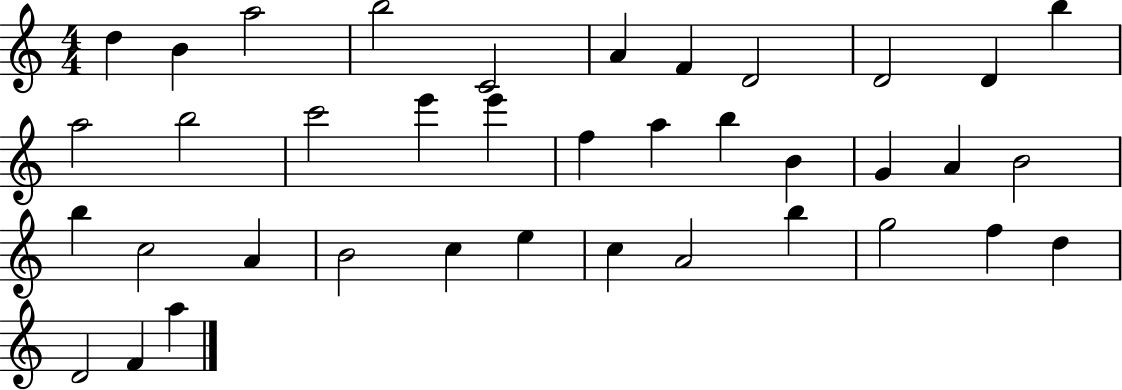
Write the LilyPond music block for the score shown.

{
  \clef treble
  \numericTimeSignature
  \time 4/4
  \key c \major
  d''4 b'4 a''2 | b''2 c'2 | a'4 f'4 d'2 | d'2 d'4 b''4 | \break a''2 b''2 | c'''2 e'''4 e'''4 | f''4 a''4 b''4 b'4 | g'4 a'4 b'2 | \break b''4 c''2 a'4 | b'2 c''4 e''4 | c''4 a'2 b''4 | g''2 f''4 d''4 | \break d'2 f'4 a''4 | \bar "|."
}